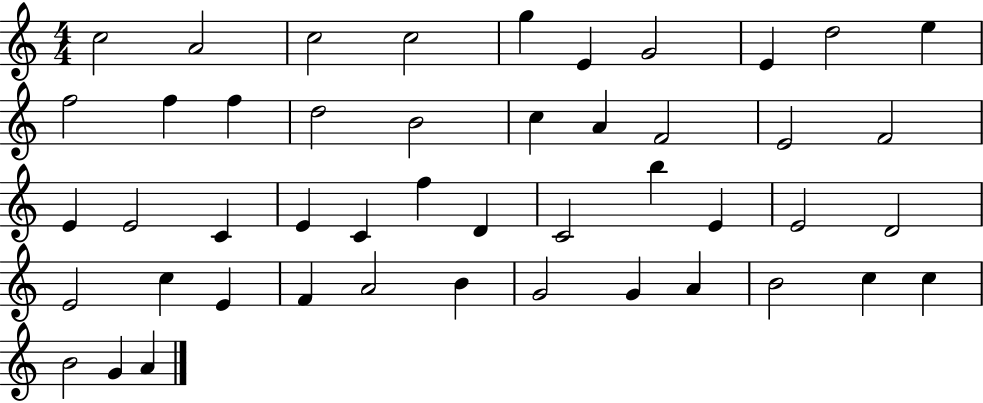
X:1
T:
M:4/4
L:1/8
K:C
c4 A4 | c4 c4 | g2 E2 G4 | E2 d4 e2 |
f4 f2 f2 | d4 B4 | c2 A2 F4 | E4 F4 |
E2 E4 C2 | E2 C2 f2 D2 | C4 b2 E2 | E4 D4 |
E4 c2 E2 | F2 A4 B2 | G4 G2 A2 | B4 c2 c2 |
B4 G2 A2 |]